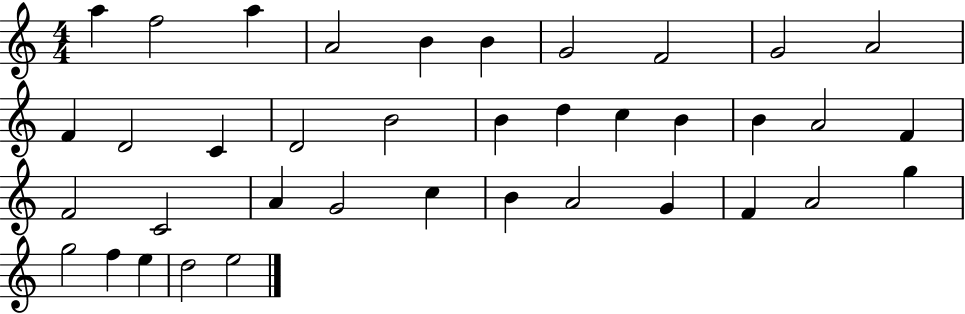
X:1
T:
M:4/4
L:1/8
K:C
a2 f4 a2 | A4 B2 B2 | G4 F4 | G4 A4 |
F2 D4 C2 | D4 B4 | B2 d2 c2 B2 | B2 A4 F2 |
F4 C4 | A2 G4 c2 | B2 A4 G2 | F2 A4 g2 |
g4 f2 e2 | d4 e4 |]